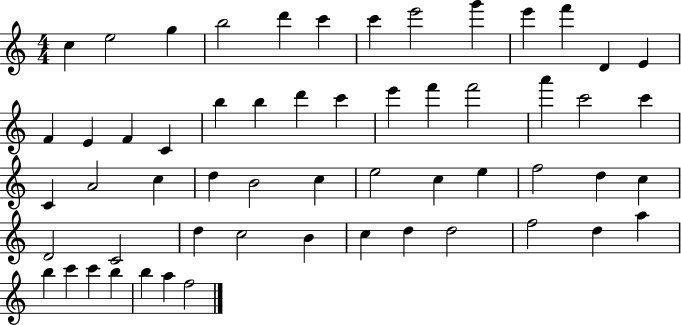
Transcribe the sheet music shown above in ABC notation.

X:1
T:
M:4/4
L:1/8
K:C
c2 e4 g2 | b4 d'2 c'2 | c'2 e'4 g'2 | e'2 f'2 D2 E2 |
F2 E2 F2 C2 | b2 b2 d'2 c'2 | e'2 f'2 f'4 | a'2 c'4 c'2 |
C2 A4 c2 | d2 B4 c2 | e4 c2 e2 | f4 d2 c2 |
D4 C4 | d2 c4 B2 | c2 d2 d4 | f4 d2 a2 |
b2 c'2 c'2 b2 | b2 a2 f4 |]